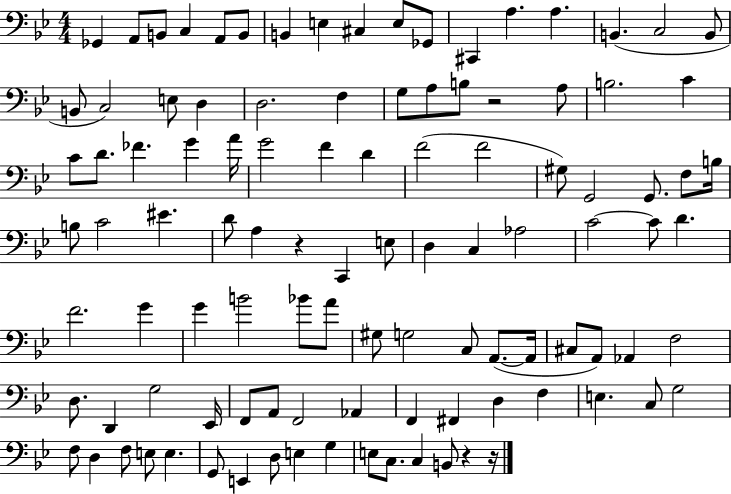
Gb2/q A2/e B2/e C3/q A2/e B2/e B2/q E3/q C#3/q E3/e Gb2/e C#2/q A3/q. A3/q. B2/q. C3/h B2/e B2/e C3/h E3/e D3/q D3/h. F3/q G3/e A3/e B3/e R/h A3/e B3/h. C4/q C4/e D4/e. Fb4/q. G4/q A4/s G4/h F4/q D4/q F4/h F4/h G#3/e G2/h G2/e. F3/e B3/s B3/e C4/h E#4/q. D4/e A3/q R/q C2/q E3/e D3/q C3/q Ab3/h C4/h C4/e D4/q. F4/h. G4/q G4/q B4/h Bb4/e A4/e G#3/e G3/h C3/e A2/e. A2/s C#3/e A2/e Ab2/q F3/h D3/e. D2/q G3/h Eb2/s F2/e A2/e F2/h Ab2/q F2/q F#2/q D3/q F3/q E3/q. C3/e G3/h F3/e D3/q F3/e E3/e E3/q. G2/e E2/q D3/e E3/q G3/q E3/e C3/e. C3/q B2/e R/q R/s